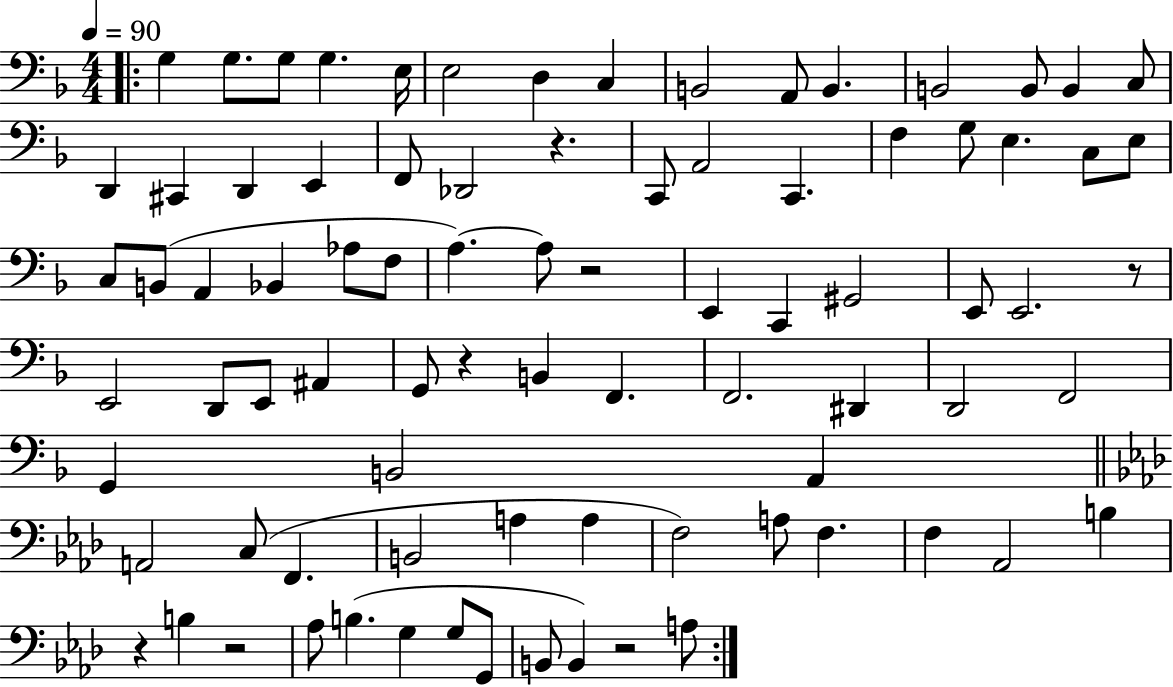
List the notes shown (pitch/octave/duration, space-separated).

G3/q G3/e. G3/e G3/q. E3/s E3/h D3/q C3/q B2/h A2/e B2/q. B2/h B2/e B2/q C3/e D2/q C#2/q D2/q E2/q F2/e Db2/h R/q. C2/e A2/h C2/q. F3/q G3/e E3/q. C3/e E3/e C3/e B2/e A2/q Bb2/q Ab3/e F3/e A3/q. A3/e R/h E2/q C2/q G#2/h E2/e E2/h. R/e E2/h D2/e E2/e A#2/q G2/e R/q B2/q F2/q. F2/h. D#2/q D2/h F2/h G2/q B2/h A2/q A2/h C3/e F2/q. B2/h A3/q A3/q F3/h A3/e F3/q. F3/q Ab2/h B3/q R/q B3/q R/h Ab3/e B3/q. G3/q G3/e G2/e B2/e B2/q R/h A3/e